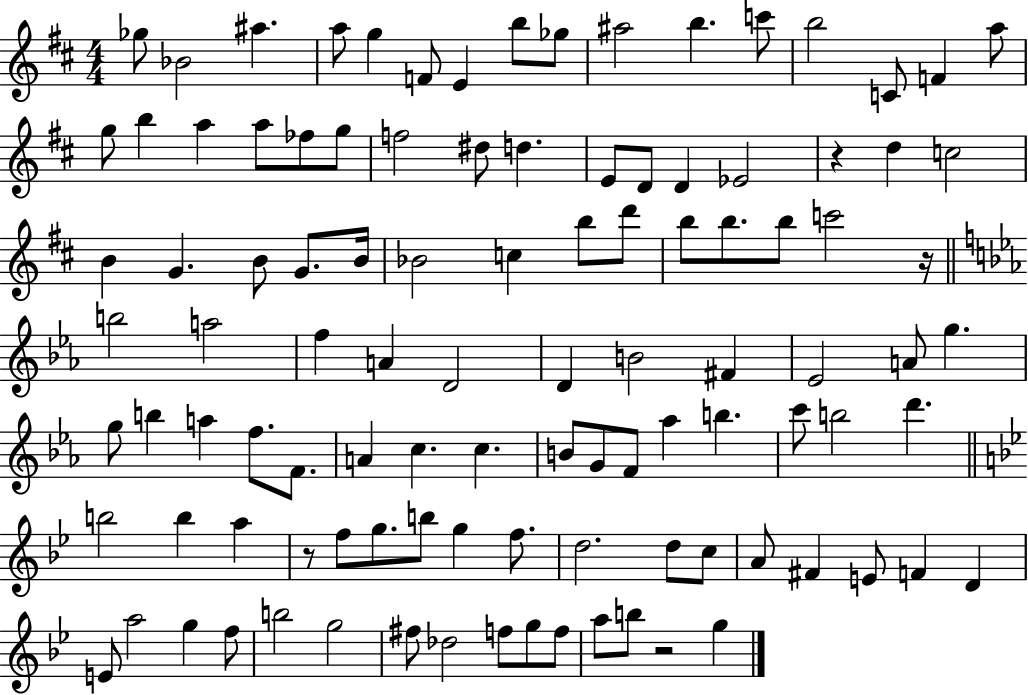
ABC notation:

X:1
T:
M:4/4
L:1/8
K:D
_g _B4 ^a3 | a g2 =F E2 b _g | ^a4 b3 =c' | b4 =C =F2 a |
g b2 a2 a _f g | =f4 ^d =d3 | E D D2 _E4 | z2 d2 =c4 |
B2 G3 B G3/2 B/2 | _B4 =c2 =b d' | b b3/2 b =c'4 z/2 ||
K:Cm
=b4 =a4 | f2 =A2 D4 | D2 =B4 ^F2 | E4 =A g3 |
g =b2 =a2 f3/2 F3/2 | =A2 c3 c3 | =B G F a2 =b3 | c' =b4 d'3 ||
K:Gm
=b4 =b2 a2 | z f g3/2 =b g2 f3/2 | d6 d c | A ^F2 =E =F2 D2 |
=E a4 g2 f | =b4 g4 | ^f _d4 =f g =f | a =b z4 g2 |]